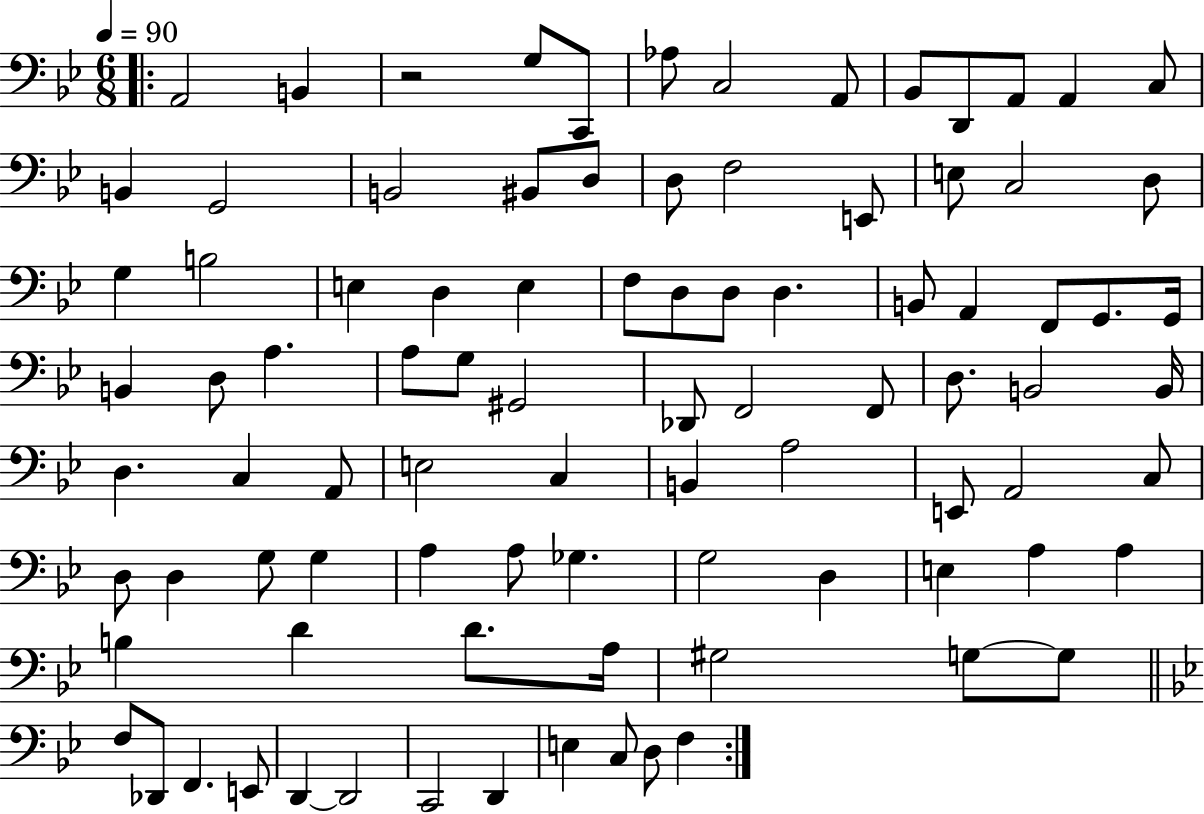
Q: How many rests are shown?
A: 1